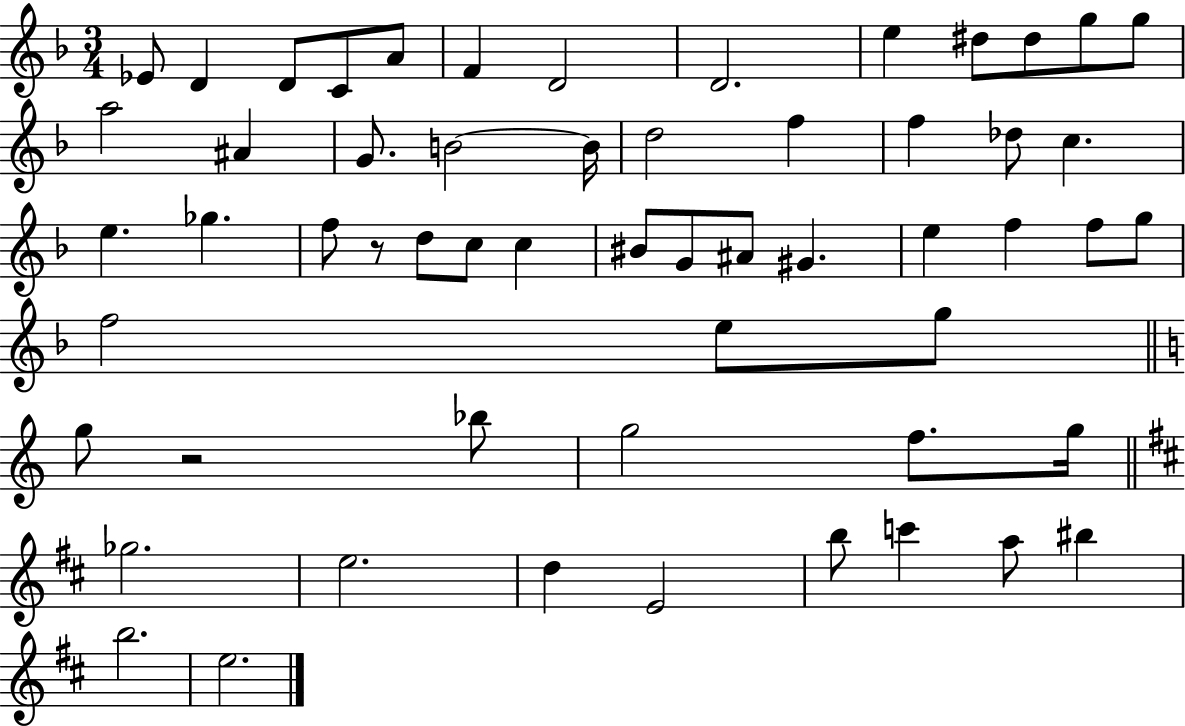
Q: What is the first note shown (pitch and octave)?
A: Eb4